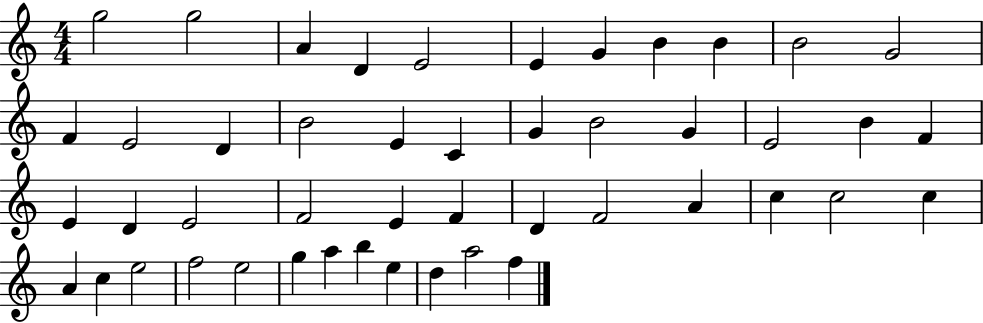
G5/h G5/h A4/q D4/q E4/h E4/q G4/q B4/q B4/q B4/h G4/h F4/q E4/h D4/q B4/h E4/q C4/q G4/q B4/h G4/q E4/h B4/q F4/q E4/q D4/q E4/h F4/h E4/q F4/q D4/q F4/h A4/q C5/q C5/h C5/q A4/q C5/q E5/h F5/h E5/h G5/q A5/q B5/q E5/q D5/q A5/h F5/q